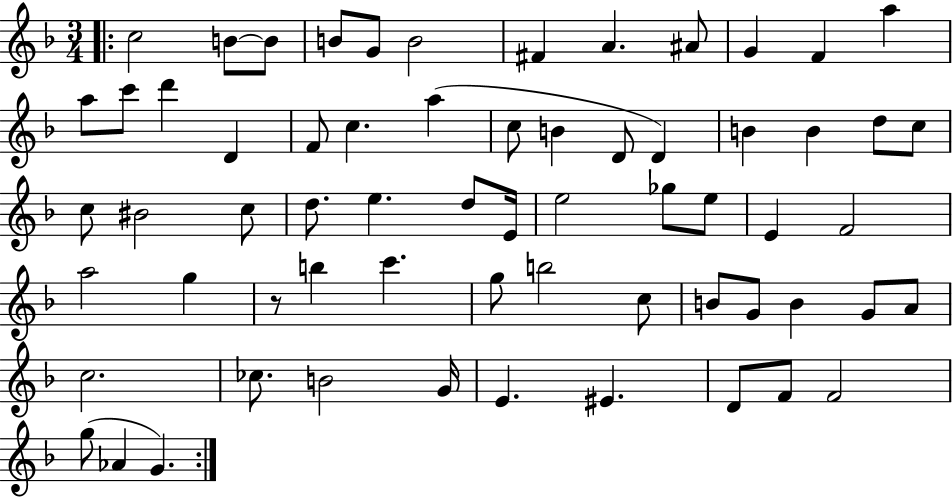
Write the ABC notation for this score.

X:1
T:
M:3/4
L:1/8
K:F
|: c4 =B- =B | =B G =B4 | ^F2 A3 ^A | G2 F2 a2 |
a c' d'2 D2 | F c3 (a2 | c =B2 D D2) | =B2 =B2 d c |
c ^B4 c | d3/2 e3 d E/2 | e4 _g e | E2 F4 |
a4 g2 | z =b2 c'3 | g =b4 c | =B G =B2 G A |
c6 | _c3/2 =B4 G/2 | E3 ^E3 | D F F4 |
(g _A2 G3) :|